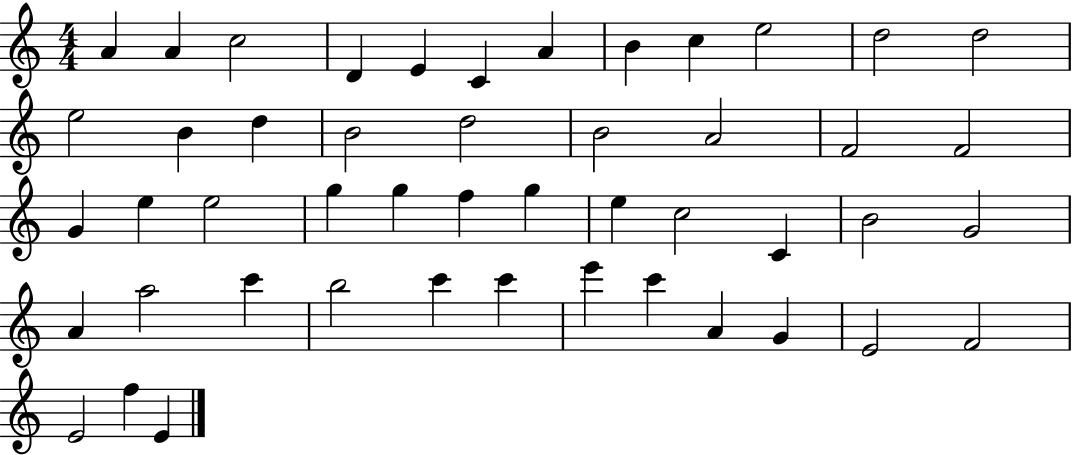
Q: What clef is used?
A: treble